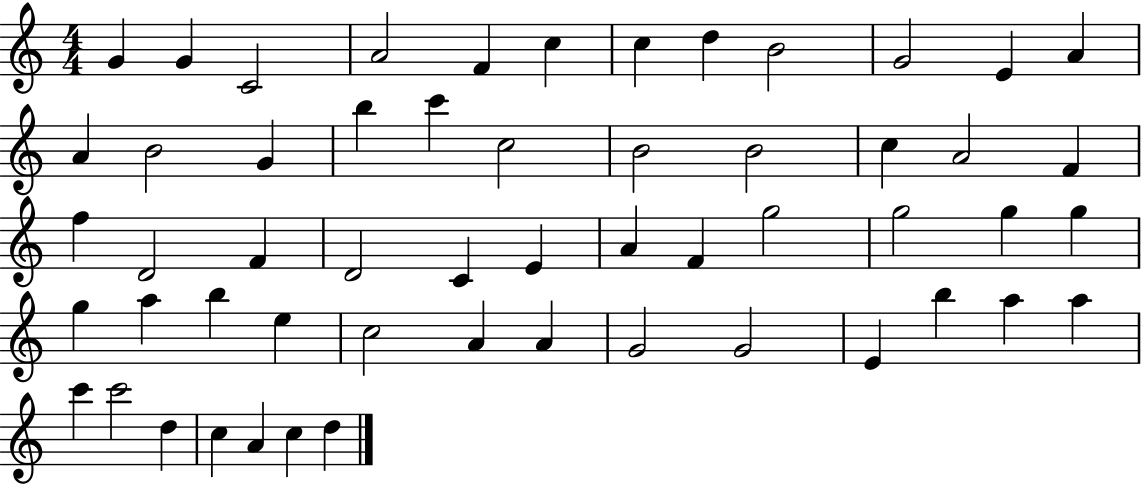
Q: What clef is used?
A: treble